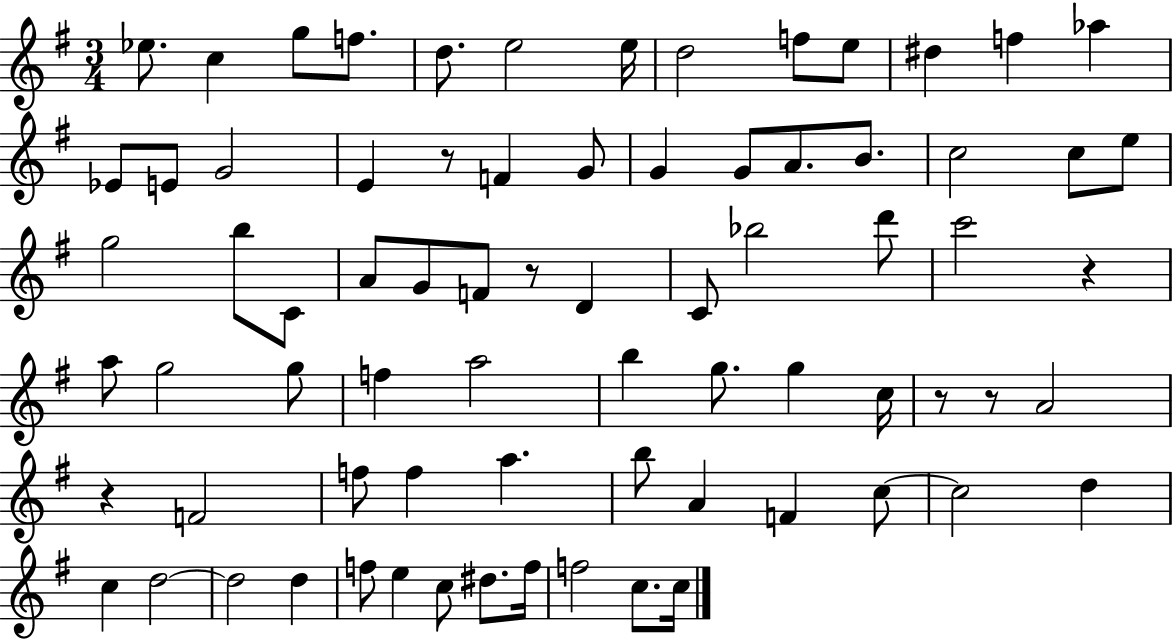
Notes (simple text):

Eb5/e. C5/q G5/e F5/e. D5/e. E5/h E5/s D5/h F5/e E5/e D#5/q F5/q Ab5/q Eb4/e E4/e G4/h E4/q R/e F4/q G4/e G4/q G4/e A4/e. B4/e. C5/h C5/e E5/e G5/h B5/e C4/e A4/e G4/e F4/e R/e D4/q C4/e Bb5/h D6/e C6/h R/q A5/e G5/h G5/e F5/q A5/h B5/q G5/e. G5/q C5/s R/e R/e A4/h R/q F4/h F5/e F5/q A5/q. B5/e A4/q F4/q C5/e C5/h D5/q C5/q D5/h D5/h D5/q F5/e E5/q C5/e D#5/e. F5/s F5/h C5/e. C5/s